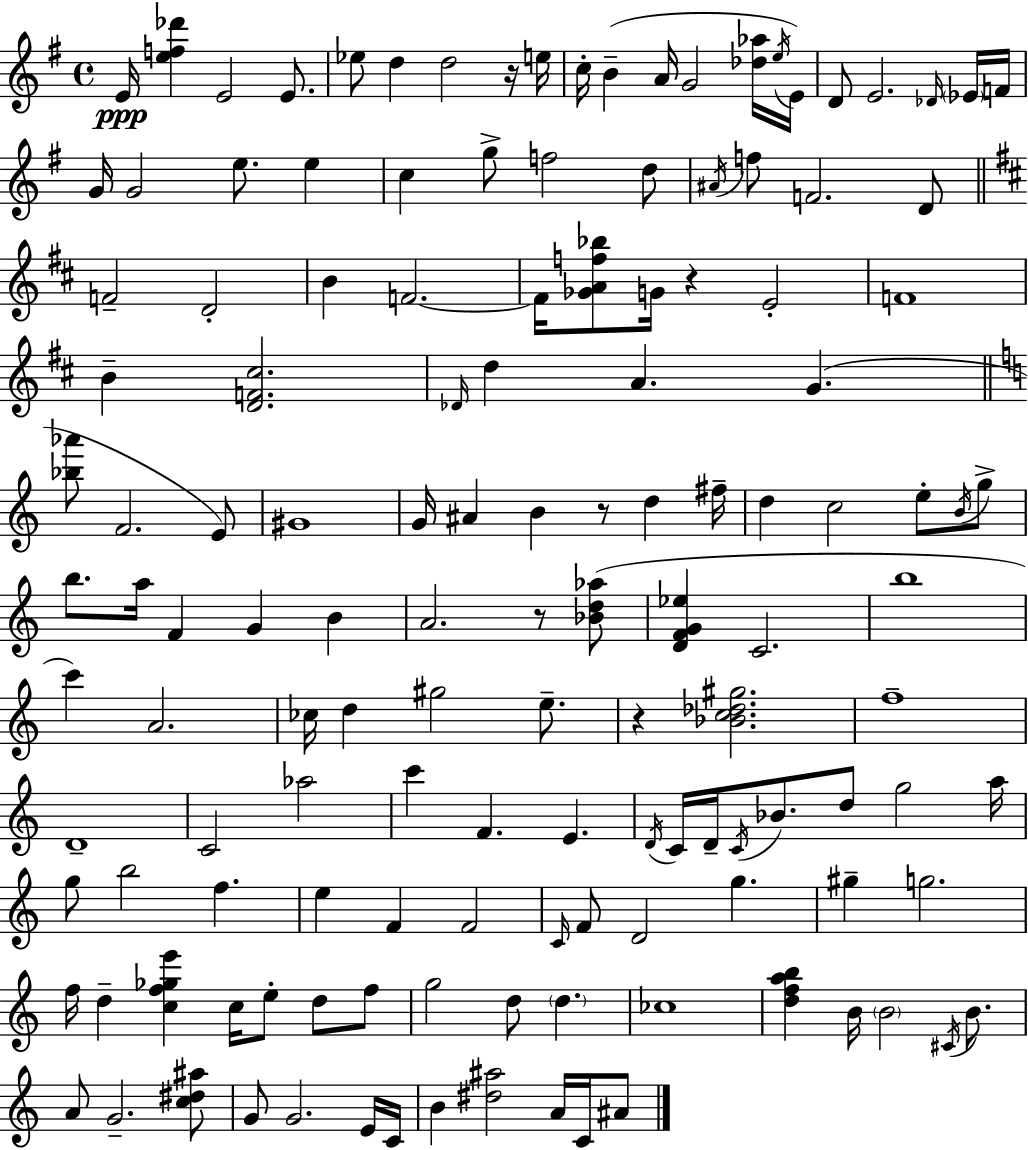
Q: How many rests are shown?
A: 5